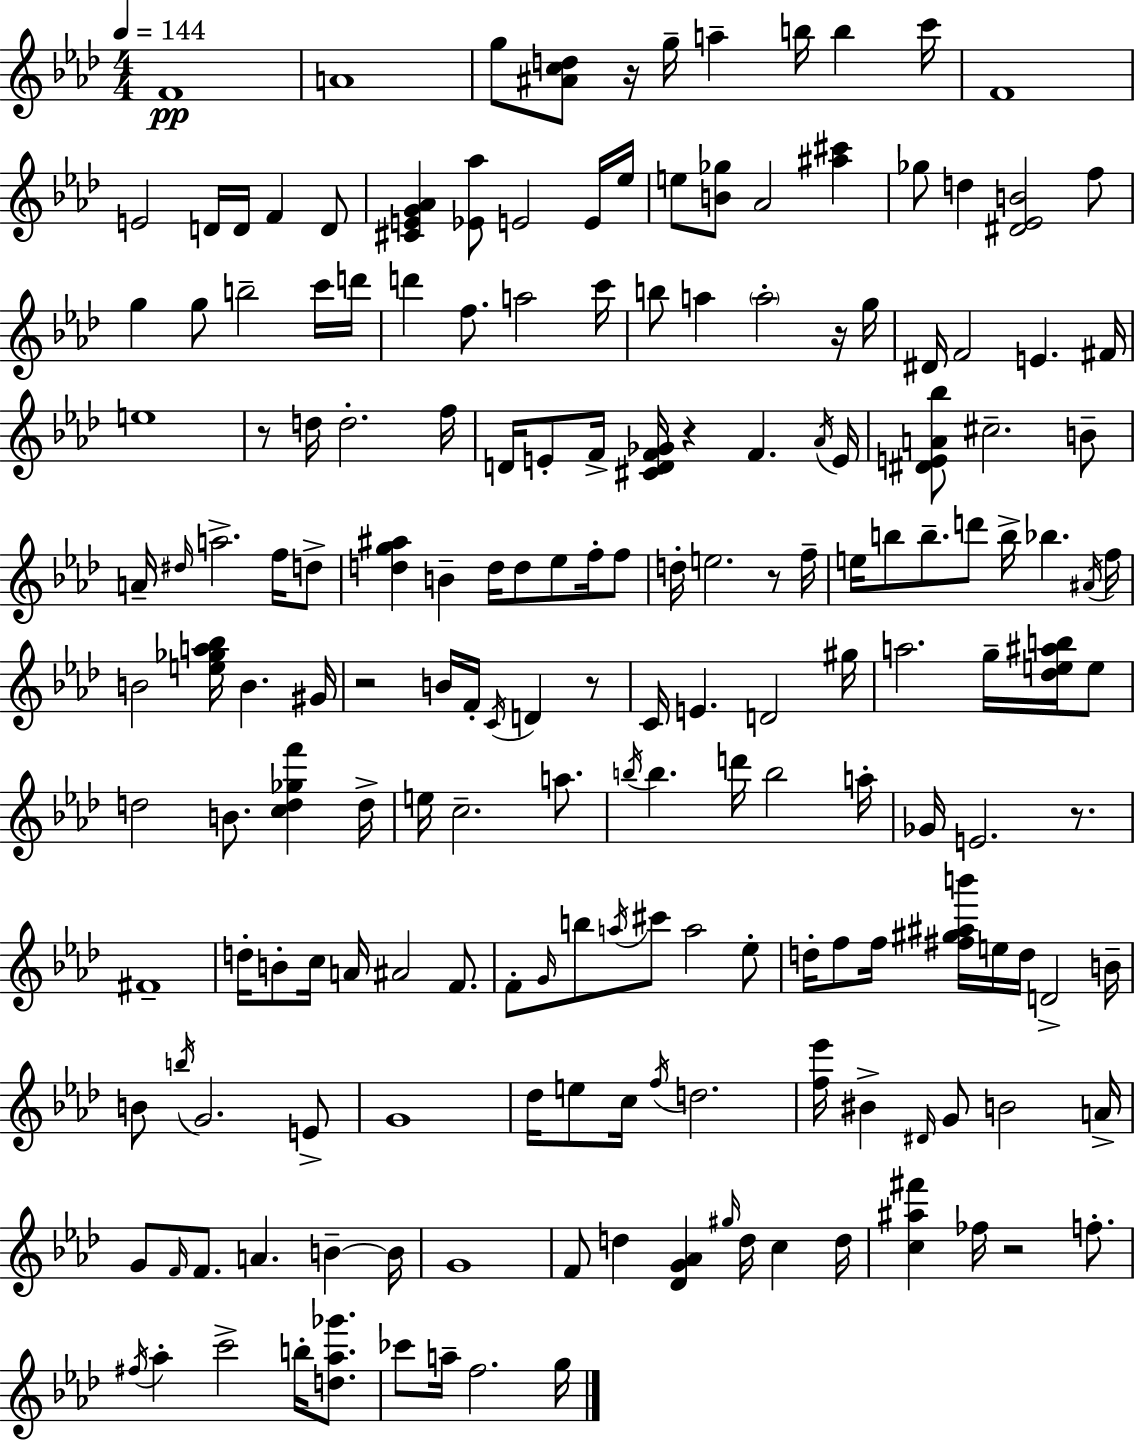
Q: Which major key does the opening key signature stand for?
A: Ab major